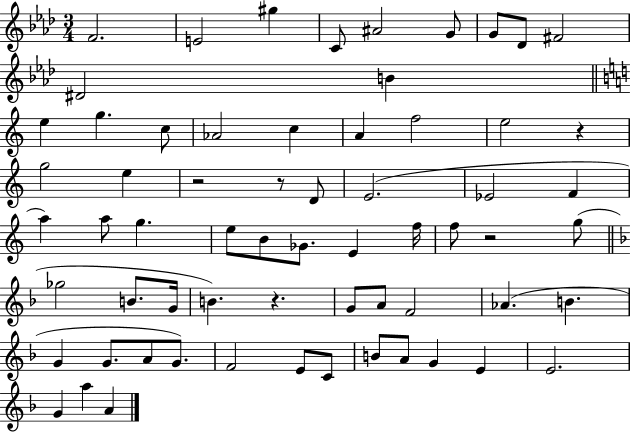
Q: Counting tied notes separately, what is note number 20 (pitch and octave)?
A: G5